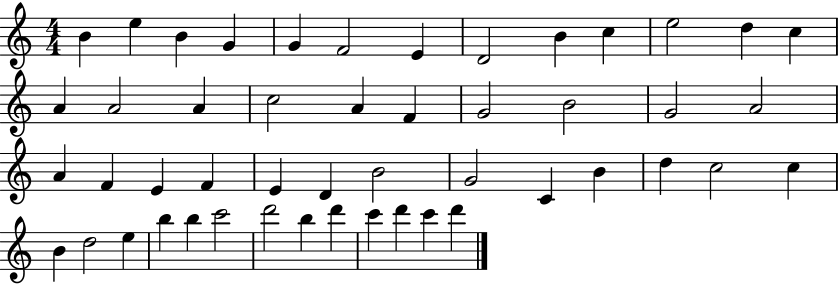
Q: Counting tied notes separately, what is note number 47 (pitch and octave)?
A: D6